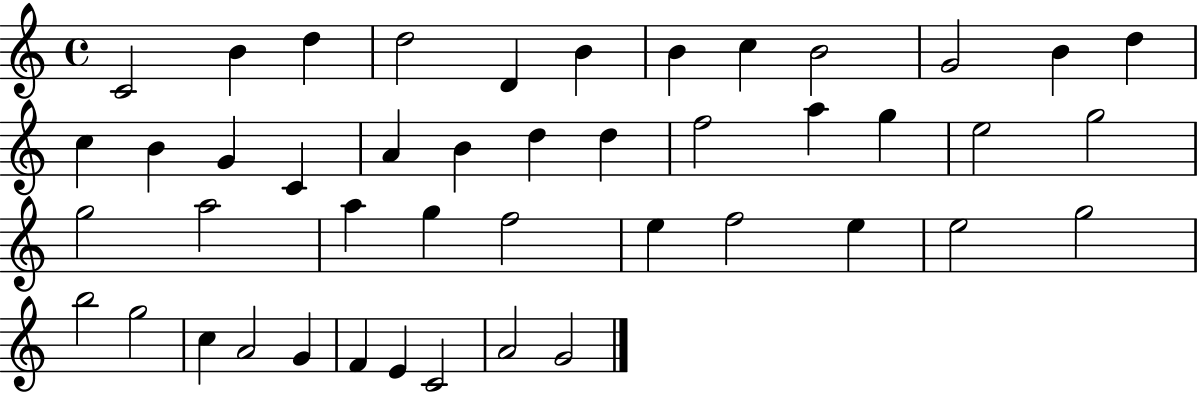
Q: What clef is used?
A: treble